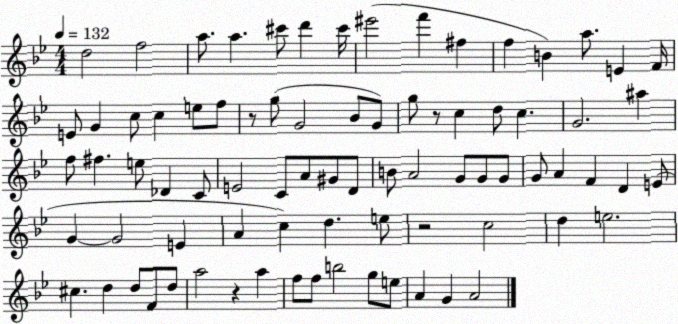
X:1
T:
M:4/4
L:1/8
Q:1/4=132
K:Bb
d4 f4 | a3/2 a3 ^c' d'2 ^c'/2 | (^e'4 f'2 ^f2 | f2 =B2) a3/2 =E2 F/2 |
=E G2 c c2 =e f | z (g G4 B G) | g z c2 d c3 | G6 ^a2 |
f ^f3 =e _D2 C | =E4 C A ^G D | =B A4 G G G | G A2 F2 D2 (=E |
G2- G4 =E2 | A2 c2) d3 =e | z4 c4 | d2 =e6 |
^c3 d2 d F d | a4 z2 a2 | f f =b4 g =e | A2 G2 A4 |]